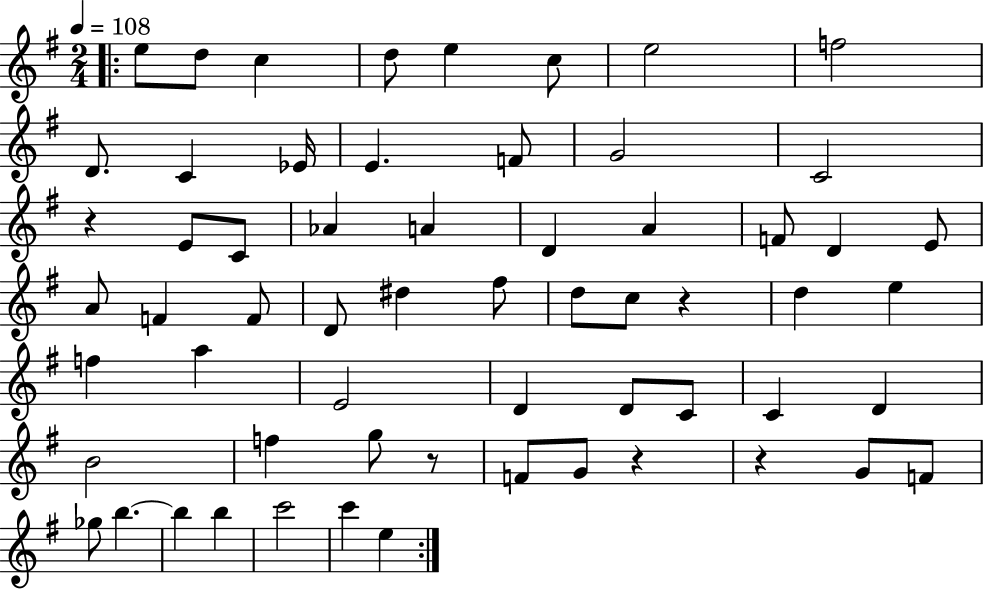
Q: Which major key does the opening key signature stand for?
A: G major